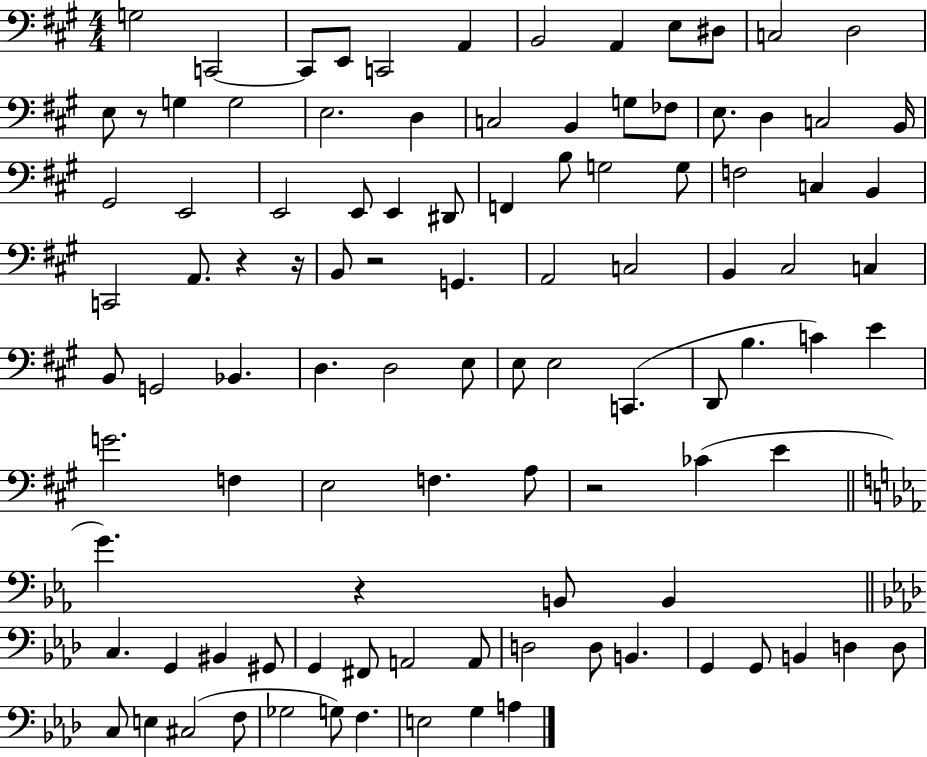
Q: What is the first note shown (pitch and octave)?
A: G3